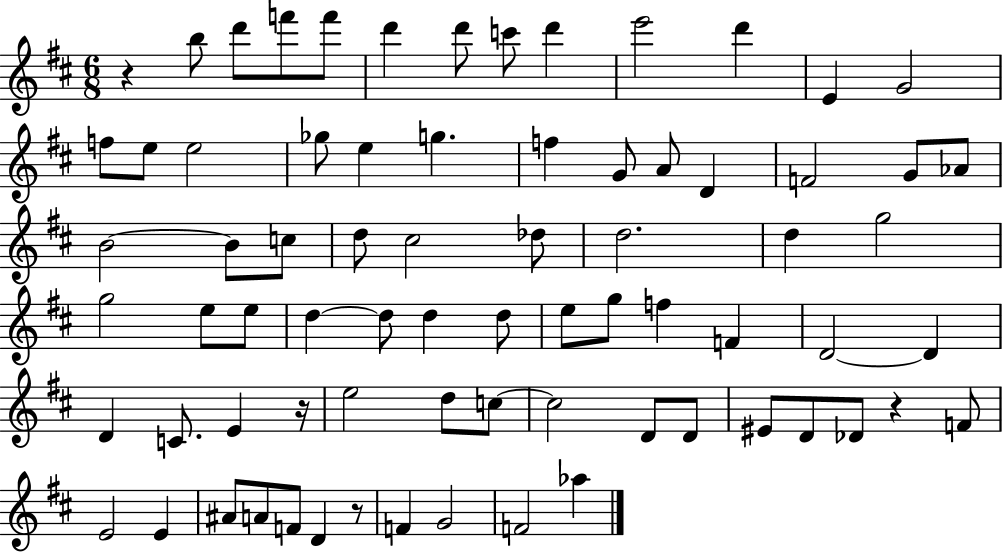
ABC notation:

X:1
T:
M:6/8
L:1/8
K:D
z2 b d' =f' =f' | d'2 d' =c' d'2 | e'4 d'2 | E2 G4 |
=f e e4 | _g e2 =g3 | =f2 G A D2 | =F4 G _A |
B4- B =c | d c4 _d | d6 | d2 g4 |
g4 e e | d2- d d2 d | e g =f2 =F2 | D4- D2 |
D2 =C3/2 E2 z/2 | e4 d =c- | =c4 D D | ^E D _D z2 =F |
E4 E2 | ^A =A =F D2 z | =F2 G4 | =F4 _a2 |]